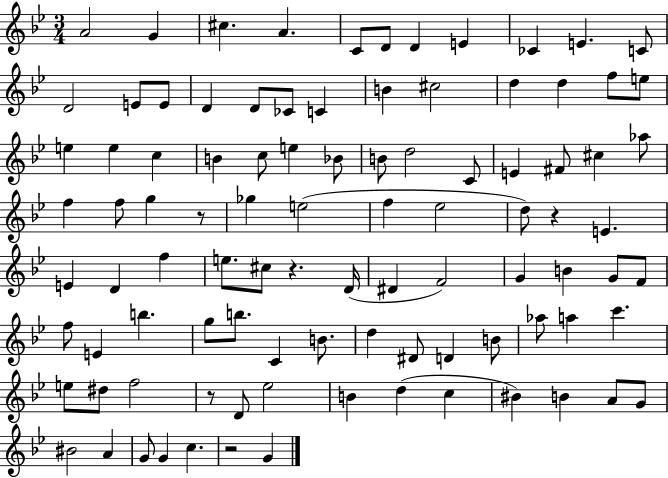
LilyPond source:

{
  \clef treble
  \numericTimeSignature
  \time 3/4
  \key bes \major
  a'2 g'4 | cis''4. a'4. | c'8 d'8 d'4 e'4 | ces'4 e'4. c'8 | \break d'2 e'8 e'8 | d'4 d'8 ces'8 c'4 | b'4 cis''2 | d''4 d''4 f''8 e''8 | \break e''4 e''4 c''4 | b'4 c''8 e''4 bes'8 | b'8 d''2 c'8 | e'4 fis'8 cis''4 aes''8 | \break f''4 f''8 g''4 r8 | ges''4 e''2( | f''4 ees''2 | d''8) r4 e'4. | \break e'4 d'4 f''4 | e''8. cis''8 r4. d'16( | dis'4 f'2) | g'4 b'4 g'8 f'8 | \break f''8 e'4 b''4. | g''8 b''8. c'4 b'8. | d''4 dis'8 d'4 b'8 | aes''8 a''4 c'''4. | \break e''8 dis''8 f''2 | r8 d'8 ees''2 | b'4 d''4( c''4 | bis'4) b'4 a'8 g'8 | \break bis'2 a'4 | g'8 g'4 c''4. | r2 g'4 | \bar "|."
}